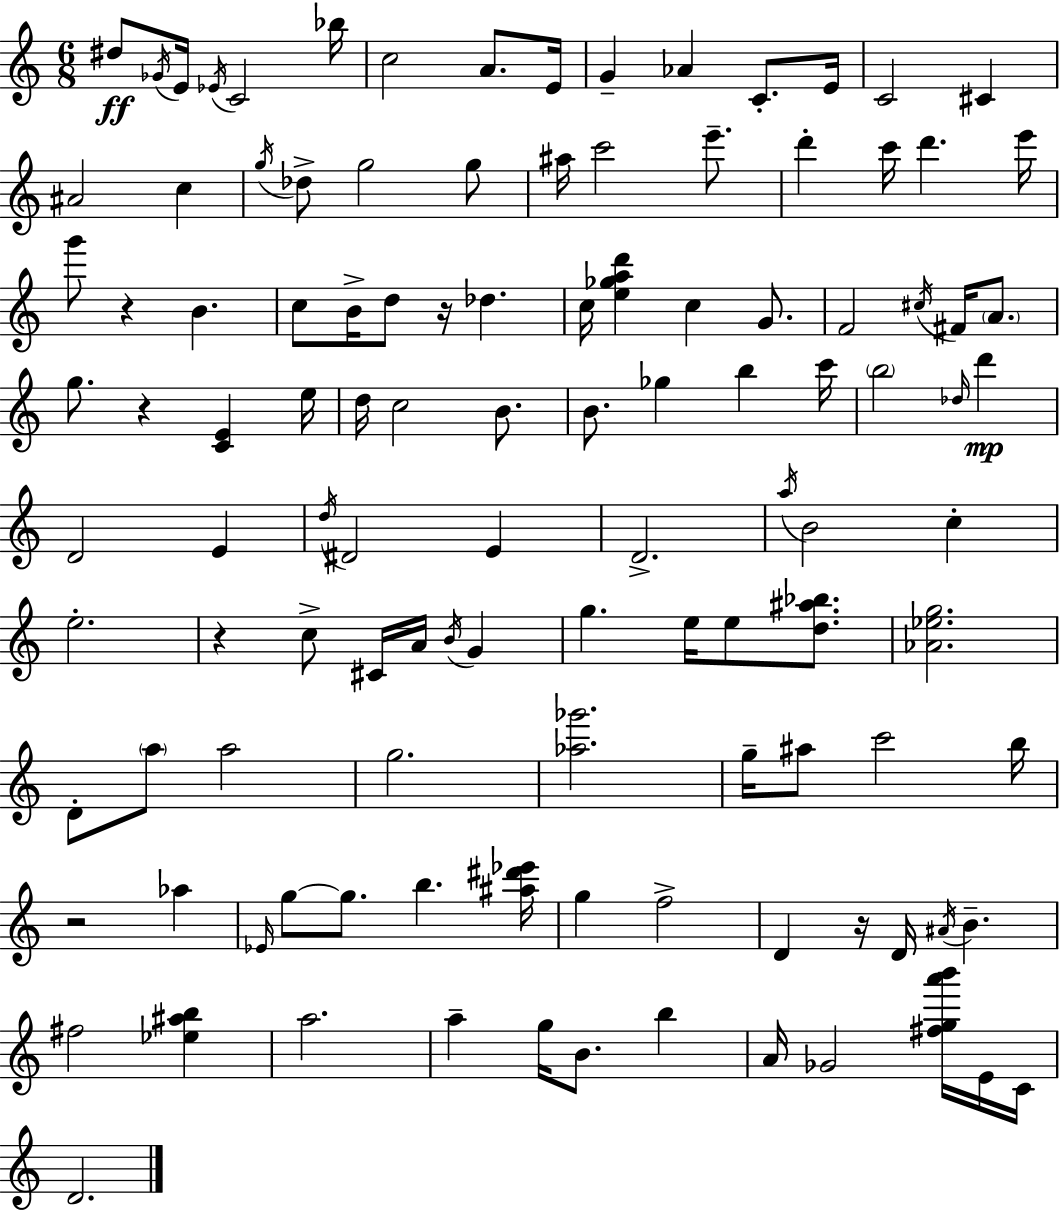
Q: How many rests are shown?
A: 6